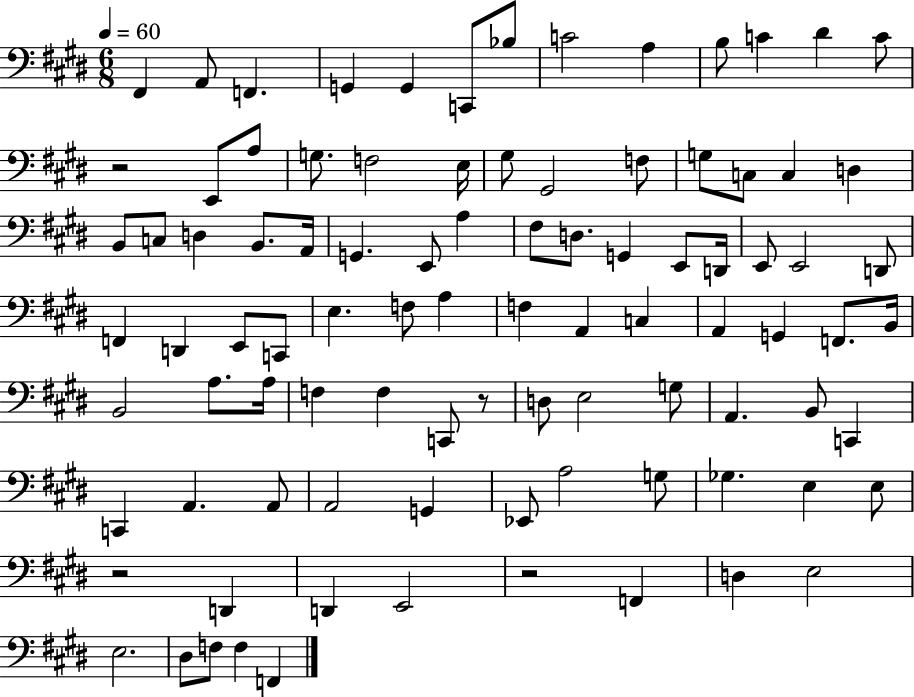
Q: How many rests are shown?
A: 4